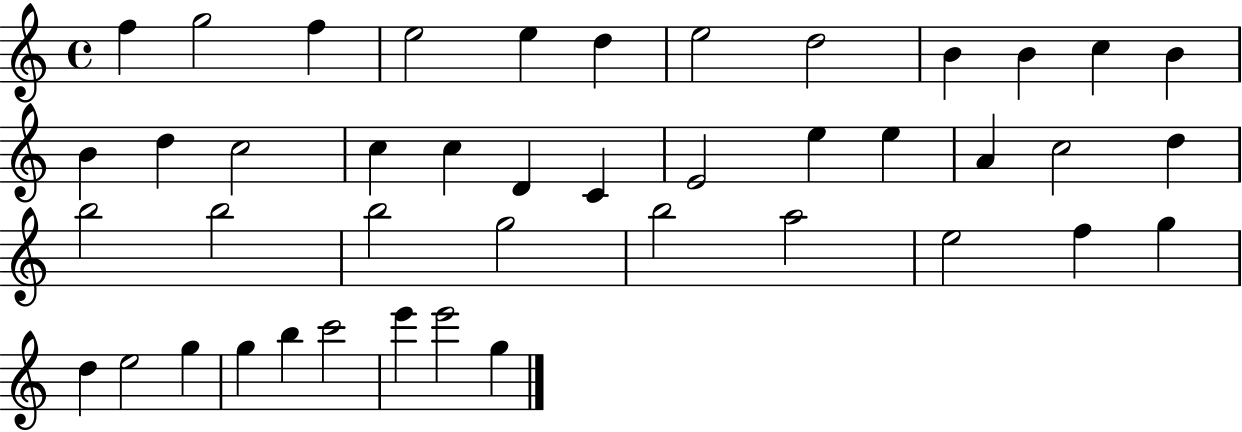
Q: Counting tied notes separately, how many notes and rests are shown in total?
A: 43